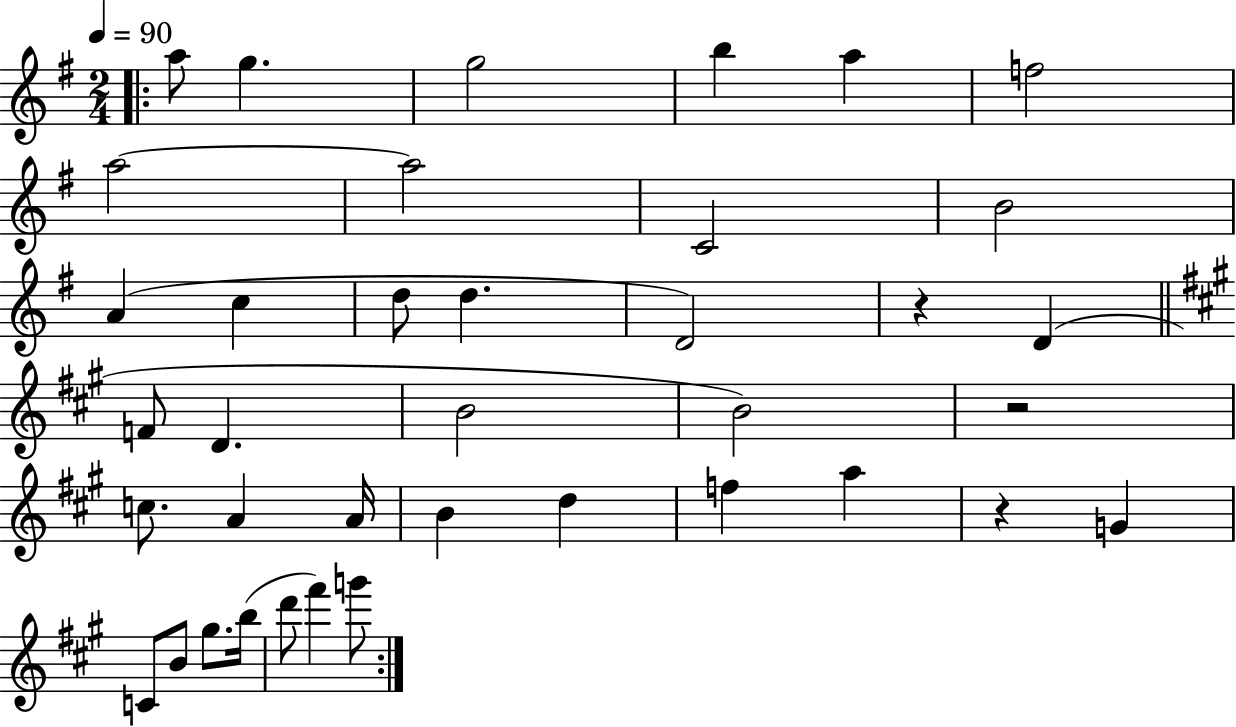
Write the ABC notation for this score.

X:1
T:
M:2/4
L:1/8
Q:1/4=90
K:G
|: a g3 | g4 | b2 a2 | =f4 |
a4- | a4 | C4 | B4 |
(A2 c2 | d d3 | D4) | z2 (D2 ||
K:A
=F D3 | B4 | B4) | z4 |
=c3/2 A2 A/2 | B2 d2 | =f2 a2 | z2 =G2 |
=C B g3/2 (b/2 | d' f'2) =g' :|